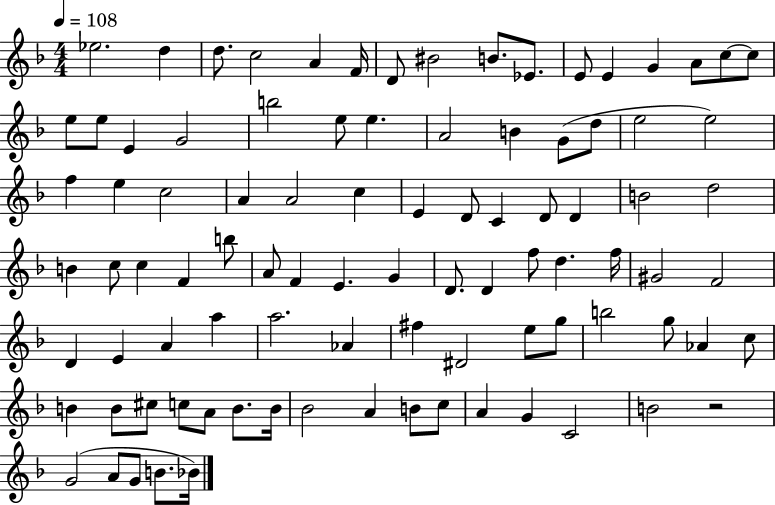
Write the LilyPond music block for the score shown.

{
  \clef treble
  \numericTimeSignature
  \time 4/4
  \key f \major
  \tempo 4 = 108
  ees''2. d''4 | d''8. c''2 a'4 f'16 | d'8 bis'2 b'8. ees'8. | e'8 e'4 g'4 a'8 c''8~ c''8 | \break e''8 e''8 e'4 g'2 | b''2 e''8 e''4. | a'2 b'4 g'8( d''8 | e''2 e''2) | \break f''4 e''4 c''2 | a'4 a'2 c''4 | e'4 d'8 c'4 d'8 d'4 | b'2 d''2 | \break b'4 c''8 c''4 f'4 b''8 | a'8 f'4 e'4. g'4 | d'8. d'4 f''8 d''4. f''16 | gis'2 f'2 | \break d'4 e'4 a'4 a''4 | a''2. aes'4 | fis''4 dis'2 e''8 g''8 | b''2 g''8 aes'4 c''8 | \break b'4 b'8 cis''8 c''8 a'8 b'8. b'16 | bes'2 a'4 b'8 c''8 | a'4 g'4 c'2 | b'2 r2 | \break g'2( a'8 g'8 b'8. bes'16) | \bar "|."
}